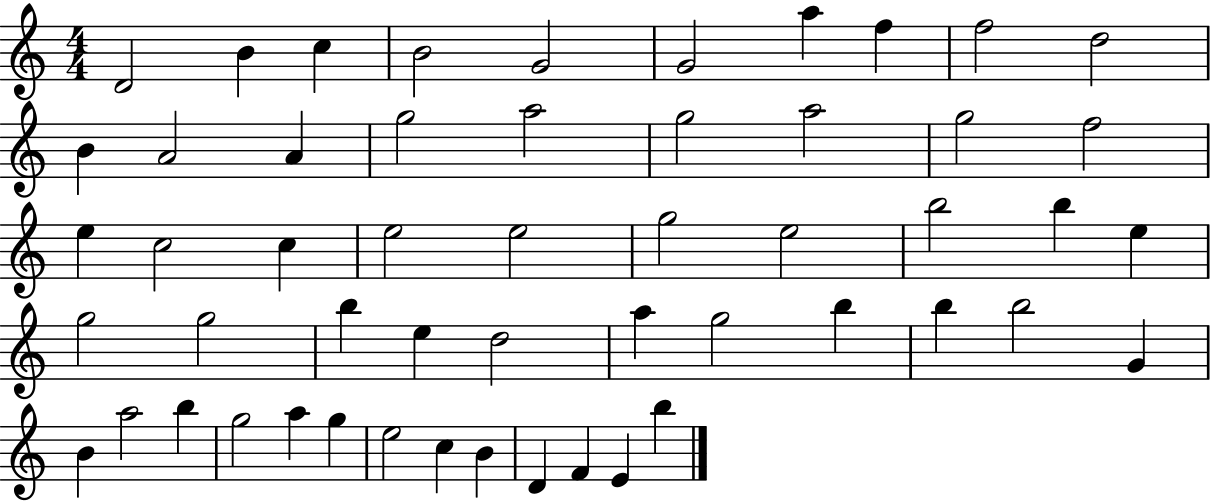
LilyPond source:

{
  \clef treble
  \numericTimeSignature
  \time 4/4
  \key c \major
  d'2 b'4 c''4 | b'2 g'2 | g'2 a''4 f''4 | f''2 d''2 | \break b'4 a'2 a'4 | g''2 a''2 | g''2 a''2 | g''2 f''2 | \break e''4 c''2 c''4 | e''2 e''2 | g''2 e''2 | b''2 b''4 e''4 | \break g''2 g''2 | b''4 e''4 d''2 | a''4 g''2 b''4 | b''4 b''2 g'4 | \break b'4 a''2 b''4 | g''2 a''4 g''4 | e''2 c''4 b'4 | d'4 f'4 e'4 b''4 | \break \bar "|."
}